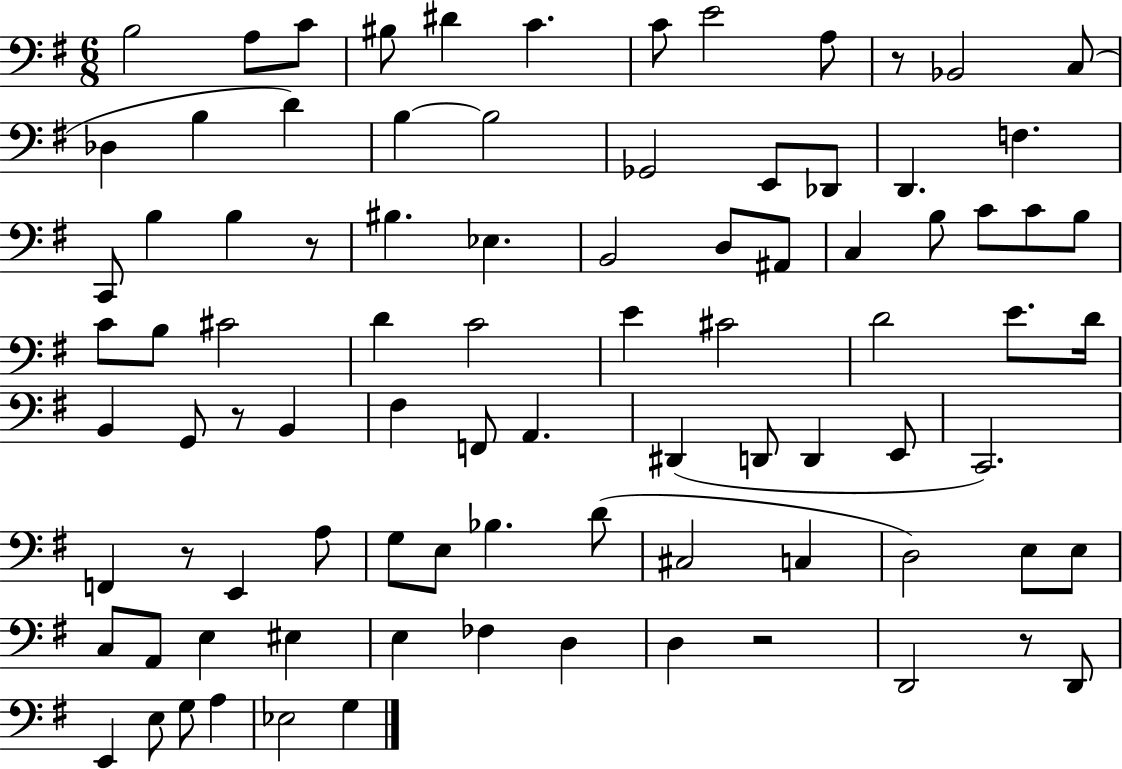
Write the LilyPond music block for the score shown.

{
  \clef bass
  \numericTimeSignature
  \time 6/8
  \key g \major
  b2 a8 c'8 | bis8 dis'4 c'4. | c'8 e'2 a8 | r8 bes,2 c8( | \break des4 b4 d'4) | b4~ b2 | ges,2 e,8 des,8 | d,4. f4. | \break c,8 b4 b4 r8 | bis4. ees4. | b,2 d8 ais,8 | c4 b8 c'8 c'8 b8 | \break c'8 b8 cis'2 | d'4 c'2 | e'4 cis'2 | d'2 e'8. d'16 | \break b,4 g,8 r8 b,4 | fis4 f,8 a,4. | dis,4( d,8 d,4 e,8 | c,2.) | \break f,4 r8 e,4 a8 | g8 e8 bes4. d'8( | cis2 c4 | d2) e8 e8 | \break c8 a,8 e4 eis4 | e4 fes4 d4 | d4 r2 | d,2 r8 d,8 | \break e,4 e8 g8 a4 | ees2 g4 | \bar "|."
}